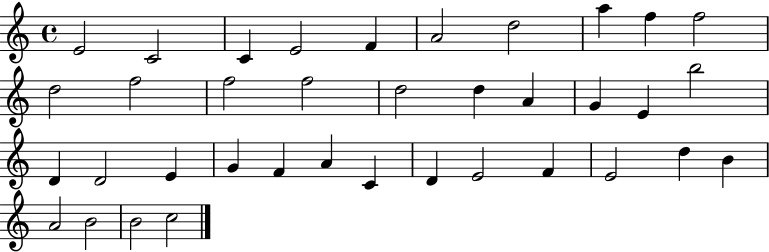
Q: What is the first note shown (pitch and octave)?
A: E4